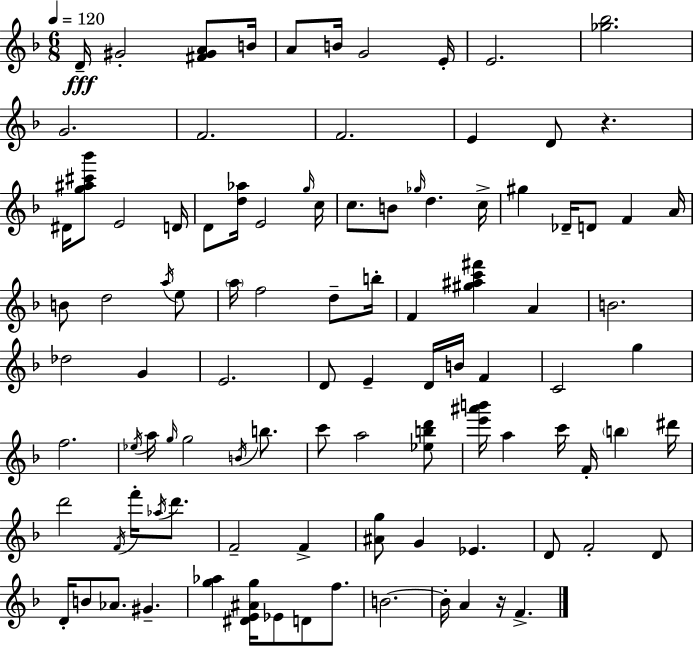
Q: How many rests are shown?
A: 2